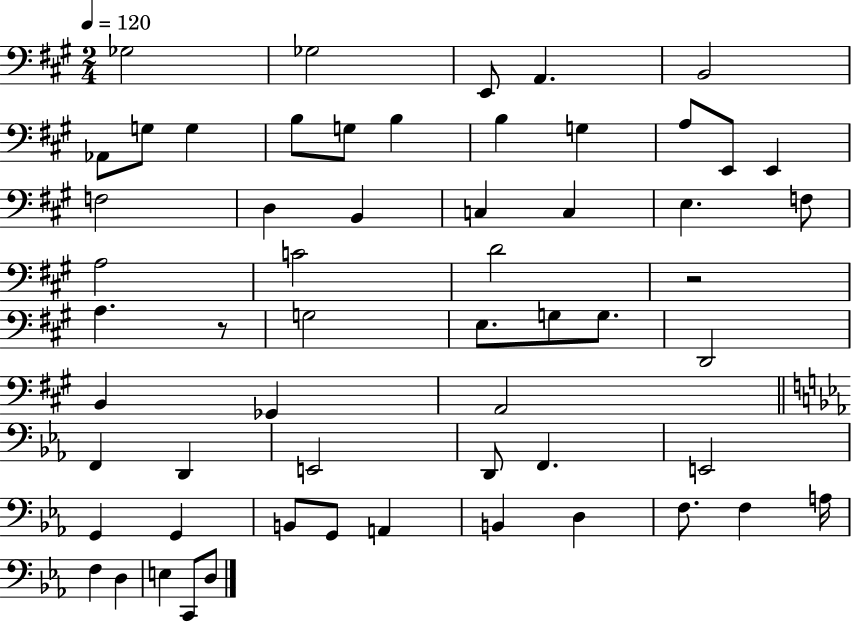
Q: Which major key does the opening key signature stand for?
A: A major